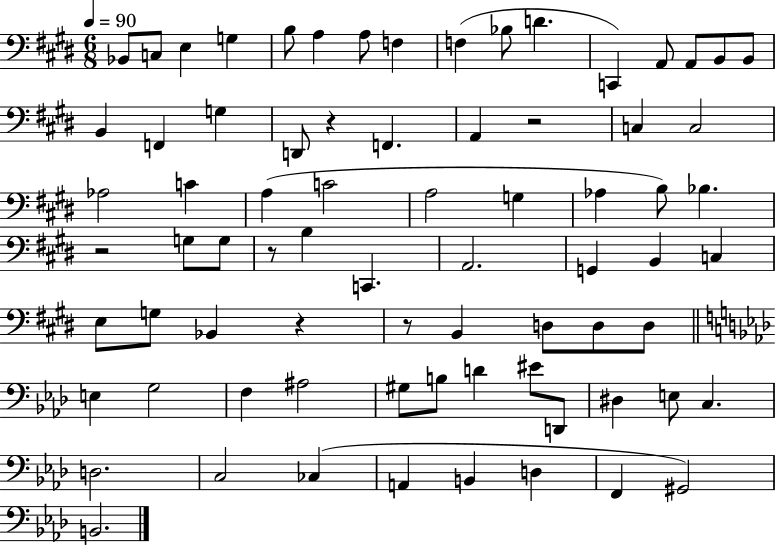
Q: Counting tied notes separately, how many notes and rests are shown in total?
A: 75